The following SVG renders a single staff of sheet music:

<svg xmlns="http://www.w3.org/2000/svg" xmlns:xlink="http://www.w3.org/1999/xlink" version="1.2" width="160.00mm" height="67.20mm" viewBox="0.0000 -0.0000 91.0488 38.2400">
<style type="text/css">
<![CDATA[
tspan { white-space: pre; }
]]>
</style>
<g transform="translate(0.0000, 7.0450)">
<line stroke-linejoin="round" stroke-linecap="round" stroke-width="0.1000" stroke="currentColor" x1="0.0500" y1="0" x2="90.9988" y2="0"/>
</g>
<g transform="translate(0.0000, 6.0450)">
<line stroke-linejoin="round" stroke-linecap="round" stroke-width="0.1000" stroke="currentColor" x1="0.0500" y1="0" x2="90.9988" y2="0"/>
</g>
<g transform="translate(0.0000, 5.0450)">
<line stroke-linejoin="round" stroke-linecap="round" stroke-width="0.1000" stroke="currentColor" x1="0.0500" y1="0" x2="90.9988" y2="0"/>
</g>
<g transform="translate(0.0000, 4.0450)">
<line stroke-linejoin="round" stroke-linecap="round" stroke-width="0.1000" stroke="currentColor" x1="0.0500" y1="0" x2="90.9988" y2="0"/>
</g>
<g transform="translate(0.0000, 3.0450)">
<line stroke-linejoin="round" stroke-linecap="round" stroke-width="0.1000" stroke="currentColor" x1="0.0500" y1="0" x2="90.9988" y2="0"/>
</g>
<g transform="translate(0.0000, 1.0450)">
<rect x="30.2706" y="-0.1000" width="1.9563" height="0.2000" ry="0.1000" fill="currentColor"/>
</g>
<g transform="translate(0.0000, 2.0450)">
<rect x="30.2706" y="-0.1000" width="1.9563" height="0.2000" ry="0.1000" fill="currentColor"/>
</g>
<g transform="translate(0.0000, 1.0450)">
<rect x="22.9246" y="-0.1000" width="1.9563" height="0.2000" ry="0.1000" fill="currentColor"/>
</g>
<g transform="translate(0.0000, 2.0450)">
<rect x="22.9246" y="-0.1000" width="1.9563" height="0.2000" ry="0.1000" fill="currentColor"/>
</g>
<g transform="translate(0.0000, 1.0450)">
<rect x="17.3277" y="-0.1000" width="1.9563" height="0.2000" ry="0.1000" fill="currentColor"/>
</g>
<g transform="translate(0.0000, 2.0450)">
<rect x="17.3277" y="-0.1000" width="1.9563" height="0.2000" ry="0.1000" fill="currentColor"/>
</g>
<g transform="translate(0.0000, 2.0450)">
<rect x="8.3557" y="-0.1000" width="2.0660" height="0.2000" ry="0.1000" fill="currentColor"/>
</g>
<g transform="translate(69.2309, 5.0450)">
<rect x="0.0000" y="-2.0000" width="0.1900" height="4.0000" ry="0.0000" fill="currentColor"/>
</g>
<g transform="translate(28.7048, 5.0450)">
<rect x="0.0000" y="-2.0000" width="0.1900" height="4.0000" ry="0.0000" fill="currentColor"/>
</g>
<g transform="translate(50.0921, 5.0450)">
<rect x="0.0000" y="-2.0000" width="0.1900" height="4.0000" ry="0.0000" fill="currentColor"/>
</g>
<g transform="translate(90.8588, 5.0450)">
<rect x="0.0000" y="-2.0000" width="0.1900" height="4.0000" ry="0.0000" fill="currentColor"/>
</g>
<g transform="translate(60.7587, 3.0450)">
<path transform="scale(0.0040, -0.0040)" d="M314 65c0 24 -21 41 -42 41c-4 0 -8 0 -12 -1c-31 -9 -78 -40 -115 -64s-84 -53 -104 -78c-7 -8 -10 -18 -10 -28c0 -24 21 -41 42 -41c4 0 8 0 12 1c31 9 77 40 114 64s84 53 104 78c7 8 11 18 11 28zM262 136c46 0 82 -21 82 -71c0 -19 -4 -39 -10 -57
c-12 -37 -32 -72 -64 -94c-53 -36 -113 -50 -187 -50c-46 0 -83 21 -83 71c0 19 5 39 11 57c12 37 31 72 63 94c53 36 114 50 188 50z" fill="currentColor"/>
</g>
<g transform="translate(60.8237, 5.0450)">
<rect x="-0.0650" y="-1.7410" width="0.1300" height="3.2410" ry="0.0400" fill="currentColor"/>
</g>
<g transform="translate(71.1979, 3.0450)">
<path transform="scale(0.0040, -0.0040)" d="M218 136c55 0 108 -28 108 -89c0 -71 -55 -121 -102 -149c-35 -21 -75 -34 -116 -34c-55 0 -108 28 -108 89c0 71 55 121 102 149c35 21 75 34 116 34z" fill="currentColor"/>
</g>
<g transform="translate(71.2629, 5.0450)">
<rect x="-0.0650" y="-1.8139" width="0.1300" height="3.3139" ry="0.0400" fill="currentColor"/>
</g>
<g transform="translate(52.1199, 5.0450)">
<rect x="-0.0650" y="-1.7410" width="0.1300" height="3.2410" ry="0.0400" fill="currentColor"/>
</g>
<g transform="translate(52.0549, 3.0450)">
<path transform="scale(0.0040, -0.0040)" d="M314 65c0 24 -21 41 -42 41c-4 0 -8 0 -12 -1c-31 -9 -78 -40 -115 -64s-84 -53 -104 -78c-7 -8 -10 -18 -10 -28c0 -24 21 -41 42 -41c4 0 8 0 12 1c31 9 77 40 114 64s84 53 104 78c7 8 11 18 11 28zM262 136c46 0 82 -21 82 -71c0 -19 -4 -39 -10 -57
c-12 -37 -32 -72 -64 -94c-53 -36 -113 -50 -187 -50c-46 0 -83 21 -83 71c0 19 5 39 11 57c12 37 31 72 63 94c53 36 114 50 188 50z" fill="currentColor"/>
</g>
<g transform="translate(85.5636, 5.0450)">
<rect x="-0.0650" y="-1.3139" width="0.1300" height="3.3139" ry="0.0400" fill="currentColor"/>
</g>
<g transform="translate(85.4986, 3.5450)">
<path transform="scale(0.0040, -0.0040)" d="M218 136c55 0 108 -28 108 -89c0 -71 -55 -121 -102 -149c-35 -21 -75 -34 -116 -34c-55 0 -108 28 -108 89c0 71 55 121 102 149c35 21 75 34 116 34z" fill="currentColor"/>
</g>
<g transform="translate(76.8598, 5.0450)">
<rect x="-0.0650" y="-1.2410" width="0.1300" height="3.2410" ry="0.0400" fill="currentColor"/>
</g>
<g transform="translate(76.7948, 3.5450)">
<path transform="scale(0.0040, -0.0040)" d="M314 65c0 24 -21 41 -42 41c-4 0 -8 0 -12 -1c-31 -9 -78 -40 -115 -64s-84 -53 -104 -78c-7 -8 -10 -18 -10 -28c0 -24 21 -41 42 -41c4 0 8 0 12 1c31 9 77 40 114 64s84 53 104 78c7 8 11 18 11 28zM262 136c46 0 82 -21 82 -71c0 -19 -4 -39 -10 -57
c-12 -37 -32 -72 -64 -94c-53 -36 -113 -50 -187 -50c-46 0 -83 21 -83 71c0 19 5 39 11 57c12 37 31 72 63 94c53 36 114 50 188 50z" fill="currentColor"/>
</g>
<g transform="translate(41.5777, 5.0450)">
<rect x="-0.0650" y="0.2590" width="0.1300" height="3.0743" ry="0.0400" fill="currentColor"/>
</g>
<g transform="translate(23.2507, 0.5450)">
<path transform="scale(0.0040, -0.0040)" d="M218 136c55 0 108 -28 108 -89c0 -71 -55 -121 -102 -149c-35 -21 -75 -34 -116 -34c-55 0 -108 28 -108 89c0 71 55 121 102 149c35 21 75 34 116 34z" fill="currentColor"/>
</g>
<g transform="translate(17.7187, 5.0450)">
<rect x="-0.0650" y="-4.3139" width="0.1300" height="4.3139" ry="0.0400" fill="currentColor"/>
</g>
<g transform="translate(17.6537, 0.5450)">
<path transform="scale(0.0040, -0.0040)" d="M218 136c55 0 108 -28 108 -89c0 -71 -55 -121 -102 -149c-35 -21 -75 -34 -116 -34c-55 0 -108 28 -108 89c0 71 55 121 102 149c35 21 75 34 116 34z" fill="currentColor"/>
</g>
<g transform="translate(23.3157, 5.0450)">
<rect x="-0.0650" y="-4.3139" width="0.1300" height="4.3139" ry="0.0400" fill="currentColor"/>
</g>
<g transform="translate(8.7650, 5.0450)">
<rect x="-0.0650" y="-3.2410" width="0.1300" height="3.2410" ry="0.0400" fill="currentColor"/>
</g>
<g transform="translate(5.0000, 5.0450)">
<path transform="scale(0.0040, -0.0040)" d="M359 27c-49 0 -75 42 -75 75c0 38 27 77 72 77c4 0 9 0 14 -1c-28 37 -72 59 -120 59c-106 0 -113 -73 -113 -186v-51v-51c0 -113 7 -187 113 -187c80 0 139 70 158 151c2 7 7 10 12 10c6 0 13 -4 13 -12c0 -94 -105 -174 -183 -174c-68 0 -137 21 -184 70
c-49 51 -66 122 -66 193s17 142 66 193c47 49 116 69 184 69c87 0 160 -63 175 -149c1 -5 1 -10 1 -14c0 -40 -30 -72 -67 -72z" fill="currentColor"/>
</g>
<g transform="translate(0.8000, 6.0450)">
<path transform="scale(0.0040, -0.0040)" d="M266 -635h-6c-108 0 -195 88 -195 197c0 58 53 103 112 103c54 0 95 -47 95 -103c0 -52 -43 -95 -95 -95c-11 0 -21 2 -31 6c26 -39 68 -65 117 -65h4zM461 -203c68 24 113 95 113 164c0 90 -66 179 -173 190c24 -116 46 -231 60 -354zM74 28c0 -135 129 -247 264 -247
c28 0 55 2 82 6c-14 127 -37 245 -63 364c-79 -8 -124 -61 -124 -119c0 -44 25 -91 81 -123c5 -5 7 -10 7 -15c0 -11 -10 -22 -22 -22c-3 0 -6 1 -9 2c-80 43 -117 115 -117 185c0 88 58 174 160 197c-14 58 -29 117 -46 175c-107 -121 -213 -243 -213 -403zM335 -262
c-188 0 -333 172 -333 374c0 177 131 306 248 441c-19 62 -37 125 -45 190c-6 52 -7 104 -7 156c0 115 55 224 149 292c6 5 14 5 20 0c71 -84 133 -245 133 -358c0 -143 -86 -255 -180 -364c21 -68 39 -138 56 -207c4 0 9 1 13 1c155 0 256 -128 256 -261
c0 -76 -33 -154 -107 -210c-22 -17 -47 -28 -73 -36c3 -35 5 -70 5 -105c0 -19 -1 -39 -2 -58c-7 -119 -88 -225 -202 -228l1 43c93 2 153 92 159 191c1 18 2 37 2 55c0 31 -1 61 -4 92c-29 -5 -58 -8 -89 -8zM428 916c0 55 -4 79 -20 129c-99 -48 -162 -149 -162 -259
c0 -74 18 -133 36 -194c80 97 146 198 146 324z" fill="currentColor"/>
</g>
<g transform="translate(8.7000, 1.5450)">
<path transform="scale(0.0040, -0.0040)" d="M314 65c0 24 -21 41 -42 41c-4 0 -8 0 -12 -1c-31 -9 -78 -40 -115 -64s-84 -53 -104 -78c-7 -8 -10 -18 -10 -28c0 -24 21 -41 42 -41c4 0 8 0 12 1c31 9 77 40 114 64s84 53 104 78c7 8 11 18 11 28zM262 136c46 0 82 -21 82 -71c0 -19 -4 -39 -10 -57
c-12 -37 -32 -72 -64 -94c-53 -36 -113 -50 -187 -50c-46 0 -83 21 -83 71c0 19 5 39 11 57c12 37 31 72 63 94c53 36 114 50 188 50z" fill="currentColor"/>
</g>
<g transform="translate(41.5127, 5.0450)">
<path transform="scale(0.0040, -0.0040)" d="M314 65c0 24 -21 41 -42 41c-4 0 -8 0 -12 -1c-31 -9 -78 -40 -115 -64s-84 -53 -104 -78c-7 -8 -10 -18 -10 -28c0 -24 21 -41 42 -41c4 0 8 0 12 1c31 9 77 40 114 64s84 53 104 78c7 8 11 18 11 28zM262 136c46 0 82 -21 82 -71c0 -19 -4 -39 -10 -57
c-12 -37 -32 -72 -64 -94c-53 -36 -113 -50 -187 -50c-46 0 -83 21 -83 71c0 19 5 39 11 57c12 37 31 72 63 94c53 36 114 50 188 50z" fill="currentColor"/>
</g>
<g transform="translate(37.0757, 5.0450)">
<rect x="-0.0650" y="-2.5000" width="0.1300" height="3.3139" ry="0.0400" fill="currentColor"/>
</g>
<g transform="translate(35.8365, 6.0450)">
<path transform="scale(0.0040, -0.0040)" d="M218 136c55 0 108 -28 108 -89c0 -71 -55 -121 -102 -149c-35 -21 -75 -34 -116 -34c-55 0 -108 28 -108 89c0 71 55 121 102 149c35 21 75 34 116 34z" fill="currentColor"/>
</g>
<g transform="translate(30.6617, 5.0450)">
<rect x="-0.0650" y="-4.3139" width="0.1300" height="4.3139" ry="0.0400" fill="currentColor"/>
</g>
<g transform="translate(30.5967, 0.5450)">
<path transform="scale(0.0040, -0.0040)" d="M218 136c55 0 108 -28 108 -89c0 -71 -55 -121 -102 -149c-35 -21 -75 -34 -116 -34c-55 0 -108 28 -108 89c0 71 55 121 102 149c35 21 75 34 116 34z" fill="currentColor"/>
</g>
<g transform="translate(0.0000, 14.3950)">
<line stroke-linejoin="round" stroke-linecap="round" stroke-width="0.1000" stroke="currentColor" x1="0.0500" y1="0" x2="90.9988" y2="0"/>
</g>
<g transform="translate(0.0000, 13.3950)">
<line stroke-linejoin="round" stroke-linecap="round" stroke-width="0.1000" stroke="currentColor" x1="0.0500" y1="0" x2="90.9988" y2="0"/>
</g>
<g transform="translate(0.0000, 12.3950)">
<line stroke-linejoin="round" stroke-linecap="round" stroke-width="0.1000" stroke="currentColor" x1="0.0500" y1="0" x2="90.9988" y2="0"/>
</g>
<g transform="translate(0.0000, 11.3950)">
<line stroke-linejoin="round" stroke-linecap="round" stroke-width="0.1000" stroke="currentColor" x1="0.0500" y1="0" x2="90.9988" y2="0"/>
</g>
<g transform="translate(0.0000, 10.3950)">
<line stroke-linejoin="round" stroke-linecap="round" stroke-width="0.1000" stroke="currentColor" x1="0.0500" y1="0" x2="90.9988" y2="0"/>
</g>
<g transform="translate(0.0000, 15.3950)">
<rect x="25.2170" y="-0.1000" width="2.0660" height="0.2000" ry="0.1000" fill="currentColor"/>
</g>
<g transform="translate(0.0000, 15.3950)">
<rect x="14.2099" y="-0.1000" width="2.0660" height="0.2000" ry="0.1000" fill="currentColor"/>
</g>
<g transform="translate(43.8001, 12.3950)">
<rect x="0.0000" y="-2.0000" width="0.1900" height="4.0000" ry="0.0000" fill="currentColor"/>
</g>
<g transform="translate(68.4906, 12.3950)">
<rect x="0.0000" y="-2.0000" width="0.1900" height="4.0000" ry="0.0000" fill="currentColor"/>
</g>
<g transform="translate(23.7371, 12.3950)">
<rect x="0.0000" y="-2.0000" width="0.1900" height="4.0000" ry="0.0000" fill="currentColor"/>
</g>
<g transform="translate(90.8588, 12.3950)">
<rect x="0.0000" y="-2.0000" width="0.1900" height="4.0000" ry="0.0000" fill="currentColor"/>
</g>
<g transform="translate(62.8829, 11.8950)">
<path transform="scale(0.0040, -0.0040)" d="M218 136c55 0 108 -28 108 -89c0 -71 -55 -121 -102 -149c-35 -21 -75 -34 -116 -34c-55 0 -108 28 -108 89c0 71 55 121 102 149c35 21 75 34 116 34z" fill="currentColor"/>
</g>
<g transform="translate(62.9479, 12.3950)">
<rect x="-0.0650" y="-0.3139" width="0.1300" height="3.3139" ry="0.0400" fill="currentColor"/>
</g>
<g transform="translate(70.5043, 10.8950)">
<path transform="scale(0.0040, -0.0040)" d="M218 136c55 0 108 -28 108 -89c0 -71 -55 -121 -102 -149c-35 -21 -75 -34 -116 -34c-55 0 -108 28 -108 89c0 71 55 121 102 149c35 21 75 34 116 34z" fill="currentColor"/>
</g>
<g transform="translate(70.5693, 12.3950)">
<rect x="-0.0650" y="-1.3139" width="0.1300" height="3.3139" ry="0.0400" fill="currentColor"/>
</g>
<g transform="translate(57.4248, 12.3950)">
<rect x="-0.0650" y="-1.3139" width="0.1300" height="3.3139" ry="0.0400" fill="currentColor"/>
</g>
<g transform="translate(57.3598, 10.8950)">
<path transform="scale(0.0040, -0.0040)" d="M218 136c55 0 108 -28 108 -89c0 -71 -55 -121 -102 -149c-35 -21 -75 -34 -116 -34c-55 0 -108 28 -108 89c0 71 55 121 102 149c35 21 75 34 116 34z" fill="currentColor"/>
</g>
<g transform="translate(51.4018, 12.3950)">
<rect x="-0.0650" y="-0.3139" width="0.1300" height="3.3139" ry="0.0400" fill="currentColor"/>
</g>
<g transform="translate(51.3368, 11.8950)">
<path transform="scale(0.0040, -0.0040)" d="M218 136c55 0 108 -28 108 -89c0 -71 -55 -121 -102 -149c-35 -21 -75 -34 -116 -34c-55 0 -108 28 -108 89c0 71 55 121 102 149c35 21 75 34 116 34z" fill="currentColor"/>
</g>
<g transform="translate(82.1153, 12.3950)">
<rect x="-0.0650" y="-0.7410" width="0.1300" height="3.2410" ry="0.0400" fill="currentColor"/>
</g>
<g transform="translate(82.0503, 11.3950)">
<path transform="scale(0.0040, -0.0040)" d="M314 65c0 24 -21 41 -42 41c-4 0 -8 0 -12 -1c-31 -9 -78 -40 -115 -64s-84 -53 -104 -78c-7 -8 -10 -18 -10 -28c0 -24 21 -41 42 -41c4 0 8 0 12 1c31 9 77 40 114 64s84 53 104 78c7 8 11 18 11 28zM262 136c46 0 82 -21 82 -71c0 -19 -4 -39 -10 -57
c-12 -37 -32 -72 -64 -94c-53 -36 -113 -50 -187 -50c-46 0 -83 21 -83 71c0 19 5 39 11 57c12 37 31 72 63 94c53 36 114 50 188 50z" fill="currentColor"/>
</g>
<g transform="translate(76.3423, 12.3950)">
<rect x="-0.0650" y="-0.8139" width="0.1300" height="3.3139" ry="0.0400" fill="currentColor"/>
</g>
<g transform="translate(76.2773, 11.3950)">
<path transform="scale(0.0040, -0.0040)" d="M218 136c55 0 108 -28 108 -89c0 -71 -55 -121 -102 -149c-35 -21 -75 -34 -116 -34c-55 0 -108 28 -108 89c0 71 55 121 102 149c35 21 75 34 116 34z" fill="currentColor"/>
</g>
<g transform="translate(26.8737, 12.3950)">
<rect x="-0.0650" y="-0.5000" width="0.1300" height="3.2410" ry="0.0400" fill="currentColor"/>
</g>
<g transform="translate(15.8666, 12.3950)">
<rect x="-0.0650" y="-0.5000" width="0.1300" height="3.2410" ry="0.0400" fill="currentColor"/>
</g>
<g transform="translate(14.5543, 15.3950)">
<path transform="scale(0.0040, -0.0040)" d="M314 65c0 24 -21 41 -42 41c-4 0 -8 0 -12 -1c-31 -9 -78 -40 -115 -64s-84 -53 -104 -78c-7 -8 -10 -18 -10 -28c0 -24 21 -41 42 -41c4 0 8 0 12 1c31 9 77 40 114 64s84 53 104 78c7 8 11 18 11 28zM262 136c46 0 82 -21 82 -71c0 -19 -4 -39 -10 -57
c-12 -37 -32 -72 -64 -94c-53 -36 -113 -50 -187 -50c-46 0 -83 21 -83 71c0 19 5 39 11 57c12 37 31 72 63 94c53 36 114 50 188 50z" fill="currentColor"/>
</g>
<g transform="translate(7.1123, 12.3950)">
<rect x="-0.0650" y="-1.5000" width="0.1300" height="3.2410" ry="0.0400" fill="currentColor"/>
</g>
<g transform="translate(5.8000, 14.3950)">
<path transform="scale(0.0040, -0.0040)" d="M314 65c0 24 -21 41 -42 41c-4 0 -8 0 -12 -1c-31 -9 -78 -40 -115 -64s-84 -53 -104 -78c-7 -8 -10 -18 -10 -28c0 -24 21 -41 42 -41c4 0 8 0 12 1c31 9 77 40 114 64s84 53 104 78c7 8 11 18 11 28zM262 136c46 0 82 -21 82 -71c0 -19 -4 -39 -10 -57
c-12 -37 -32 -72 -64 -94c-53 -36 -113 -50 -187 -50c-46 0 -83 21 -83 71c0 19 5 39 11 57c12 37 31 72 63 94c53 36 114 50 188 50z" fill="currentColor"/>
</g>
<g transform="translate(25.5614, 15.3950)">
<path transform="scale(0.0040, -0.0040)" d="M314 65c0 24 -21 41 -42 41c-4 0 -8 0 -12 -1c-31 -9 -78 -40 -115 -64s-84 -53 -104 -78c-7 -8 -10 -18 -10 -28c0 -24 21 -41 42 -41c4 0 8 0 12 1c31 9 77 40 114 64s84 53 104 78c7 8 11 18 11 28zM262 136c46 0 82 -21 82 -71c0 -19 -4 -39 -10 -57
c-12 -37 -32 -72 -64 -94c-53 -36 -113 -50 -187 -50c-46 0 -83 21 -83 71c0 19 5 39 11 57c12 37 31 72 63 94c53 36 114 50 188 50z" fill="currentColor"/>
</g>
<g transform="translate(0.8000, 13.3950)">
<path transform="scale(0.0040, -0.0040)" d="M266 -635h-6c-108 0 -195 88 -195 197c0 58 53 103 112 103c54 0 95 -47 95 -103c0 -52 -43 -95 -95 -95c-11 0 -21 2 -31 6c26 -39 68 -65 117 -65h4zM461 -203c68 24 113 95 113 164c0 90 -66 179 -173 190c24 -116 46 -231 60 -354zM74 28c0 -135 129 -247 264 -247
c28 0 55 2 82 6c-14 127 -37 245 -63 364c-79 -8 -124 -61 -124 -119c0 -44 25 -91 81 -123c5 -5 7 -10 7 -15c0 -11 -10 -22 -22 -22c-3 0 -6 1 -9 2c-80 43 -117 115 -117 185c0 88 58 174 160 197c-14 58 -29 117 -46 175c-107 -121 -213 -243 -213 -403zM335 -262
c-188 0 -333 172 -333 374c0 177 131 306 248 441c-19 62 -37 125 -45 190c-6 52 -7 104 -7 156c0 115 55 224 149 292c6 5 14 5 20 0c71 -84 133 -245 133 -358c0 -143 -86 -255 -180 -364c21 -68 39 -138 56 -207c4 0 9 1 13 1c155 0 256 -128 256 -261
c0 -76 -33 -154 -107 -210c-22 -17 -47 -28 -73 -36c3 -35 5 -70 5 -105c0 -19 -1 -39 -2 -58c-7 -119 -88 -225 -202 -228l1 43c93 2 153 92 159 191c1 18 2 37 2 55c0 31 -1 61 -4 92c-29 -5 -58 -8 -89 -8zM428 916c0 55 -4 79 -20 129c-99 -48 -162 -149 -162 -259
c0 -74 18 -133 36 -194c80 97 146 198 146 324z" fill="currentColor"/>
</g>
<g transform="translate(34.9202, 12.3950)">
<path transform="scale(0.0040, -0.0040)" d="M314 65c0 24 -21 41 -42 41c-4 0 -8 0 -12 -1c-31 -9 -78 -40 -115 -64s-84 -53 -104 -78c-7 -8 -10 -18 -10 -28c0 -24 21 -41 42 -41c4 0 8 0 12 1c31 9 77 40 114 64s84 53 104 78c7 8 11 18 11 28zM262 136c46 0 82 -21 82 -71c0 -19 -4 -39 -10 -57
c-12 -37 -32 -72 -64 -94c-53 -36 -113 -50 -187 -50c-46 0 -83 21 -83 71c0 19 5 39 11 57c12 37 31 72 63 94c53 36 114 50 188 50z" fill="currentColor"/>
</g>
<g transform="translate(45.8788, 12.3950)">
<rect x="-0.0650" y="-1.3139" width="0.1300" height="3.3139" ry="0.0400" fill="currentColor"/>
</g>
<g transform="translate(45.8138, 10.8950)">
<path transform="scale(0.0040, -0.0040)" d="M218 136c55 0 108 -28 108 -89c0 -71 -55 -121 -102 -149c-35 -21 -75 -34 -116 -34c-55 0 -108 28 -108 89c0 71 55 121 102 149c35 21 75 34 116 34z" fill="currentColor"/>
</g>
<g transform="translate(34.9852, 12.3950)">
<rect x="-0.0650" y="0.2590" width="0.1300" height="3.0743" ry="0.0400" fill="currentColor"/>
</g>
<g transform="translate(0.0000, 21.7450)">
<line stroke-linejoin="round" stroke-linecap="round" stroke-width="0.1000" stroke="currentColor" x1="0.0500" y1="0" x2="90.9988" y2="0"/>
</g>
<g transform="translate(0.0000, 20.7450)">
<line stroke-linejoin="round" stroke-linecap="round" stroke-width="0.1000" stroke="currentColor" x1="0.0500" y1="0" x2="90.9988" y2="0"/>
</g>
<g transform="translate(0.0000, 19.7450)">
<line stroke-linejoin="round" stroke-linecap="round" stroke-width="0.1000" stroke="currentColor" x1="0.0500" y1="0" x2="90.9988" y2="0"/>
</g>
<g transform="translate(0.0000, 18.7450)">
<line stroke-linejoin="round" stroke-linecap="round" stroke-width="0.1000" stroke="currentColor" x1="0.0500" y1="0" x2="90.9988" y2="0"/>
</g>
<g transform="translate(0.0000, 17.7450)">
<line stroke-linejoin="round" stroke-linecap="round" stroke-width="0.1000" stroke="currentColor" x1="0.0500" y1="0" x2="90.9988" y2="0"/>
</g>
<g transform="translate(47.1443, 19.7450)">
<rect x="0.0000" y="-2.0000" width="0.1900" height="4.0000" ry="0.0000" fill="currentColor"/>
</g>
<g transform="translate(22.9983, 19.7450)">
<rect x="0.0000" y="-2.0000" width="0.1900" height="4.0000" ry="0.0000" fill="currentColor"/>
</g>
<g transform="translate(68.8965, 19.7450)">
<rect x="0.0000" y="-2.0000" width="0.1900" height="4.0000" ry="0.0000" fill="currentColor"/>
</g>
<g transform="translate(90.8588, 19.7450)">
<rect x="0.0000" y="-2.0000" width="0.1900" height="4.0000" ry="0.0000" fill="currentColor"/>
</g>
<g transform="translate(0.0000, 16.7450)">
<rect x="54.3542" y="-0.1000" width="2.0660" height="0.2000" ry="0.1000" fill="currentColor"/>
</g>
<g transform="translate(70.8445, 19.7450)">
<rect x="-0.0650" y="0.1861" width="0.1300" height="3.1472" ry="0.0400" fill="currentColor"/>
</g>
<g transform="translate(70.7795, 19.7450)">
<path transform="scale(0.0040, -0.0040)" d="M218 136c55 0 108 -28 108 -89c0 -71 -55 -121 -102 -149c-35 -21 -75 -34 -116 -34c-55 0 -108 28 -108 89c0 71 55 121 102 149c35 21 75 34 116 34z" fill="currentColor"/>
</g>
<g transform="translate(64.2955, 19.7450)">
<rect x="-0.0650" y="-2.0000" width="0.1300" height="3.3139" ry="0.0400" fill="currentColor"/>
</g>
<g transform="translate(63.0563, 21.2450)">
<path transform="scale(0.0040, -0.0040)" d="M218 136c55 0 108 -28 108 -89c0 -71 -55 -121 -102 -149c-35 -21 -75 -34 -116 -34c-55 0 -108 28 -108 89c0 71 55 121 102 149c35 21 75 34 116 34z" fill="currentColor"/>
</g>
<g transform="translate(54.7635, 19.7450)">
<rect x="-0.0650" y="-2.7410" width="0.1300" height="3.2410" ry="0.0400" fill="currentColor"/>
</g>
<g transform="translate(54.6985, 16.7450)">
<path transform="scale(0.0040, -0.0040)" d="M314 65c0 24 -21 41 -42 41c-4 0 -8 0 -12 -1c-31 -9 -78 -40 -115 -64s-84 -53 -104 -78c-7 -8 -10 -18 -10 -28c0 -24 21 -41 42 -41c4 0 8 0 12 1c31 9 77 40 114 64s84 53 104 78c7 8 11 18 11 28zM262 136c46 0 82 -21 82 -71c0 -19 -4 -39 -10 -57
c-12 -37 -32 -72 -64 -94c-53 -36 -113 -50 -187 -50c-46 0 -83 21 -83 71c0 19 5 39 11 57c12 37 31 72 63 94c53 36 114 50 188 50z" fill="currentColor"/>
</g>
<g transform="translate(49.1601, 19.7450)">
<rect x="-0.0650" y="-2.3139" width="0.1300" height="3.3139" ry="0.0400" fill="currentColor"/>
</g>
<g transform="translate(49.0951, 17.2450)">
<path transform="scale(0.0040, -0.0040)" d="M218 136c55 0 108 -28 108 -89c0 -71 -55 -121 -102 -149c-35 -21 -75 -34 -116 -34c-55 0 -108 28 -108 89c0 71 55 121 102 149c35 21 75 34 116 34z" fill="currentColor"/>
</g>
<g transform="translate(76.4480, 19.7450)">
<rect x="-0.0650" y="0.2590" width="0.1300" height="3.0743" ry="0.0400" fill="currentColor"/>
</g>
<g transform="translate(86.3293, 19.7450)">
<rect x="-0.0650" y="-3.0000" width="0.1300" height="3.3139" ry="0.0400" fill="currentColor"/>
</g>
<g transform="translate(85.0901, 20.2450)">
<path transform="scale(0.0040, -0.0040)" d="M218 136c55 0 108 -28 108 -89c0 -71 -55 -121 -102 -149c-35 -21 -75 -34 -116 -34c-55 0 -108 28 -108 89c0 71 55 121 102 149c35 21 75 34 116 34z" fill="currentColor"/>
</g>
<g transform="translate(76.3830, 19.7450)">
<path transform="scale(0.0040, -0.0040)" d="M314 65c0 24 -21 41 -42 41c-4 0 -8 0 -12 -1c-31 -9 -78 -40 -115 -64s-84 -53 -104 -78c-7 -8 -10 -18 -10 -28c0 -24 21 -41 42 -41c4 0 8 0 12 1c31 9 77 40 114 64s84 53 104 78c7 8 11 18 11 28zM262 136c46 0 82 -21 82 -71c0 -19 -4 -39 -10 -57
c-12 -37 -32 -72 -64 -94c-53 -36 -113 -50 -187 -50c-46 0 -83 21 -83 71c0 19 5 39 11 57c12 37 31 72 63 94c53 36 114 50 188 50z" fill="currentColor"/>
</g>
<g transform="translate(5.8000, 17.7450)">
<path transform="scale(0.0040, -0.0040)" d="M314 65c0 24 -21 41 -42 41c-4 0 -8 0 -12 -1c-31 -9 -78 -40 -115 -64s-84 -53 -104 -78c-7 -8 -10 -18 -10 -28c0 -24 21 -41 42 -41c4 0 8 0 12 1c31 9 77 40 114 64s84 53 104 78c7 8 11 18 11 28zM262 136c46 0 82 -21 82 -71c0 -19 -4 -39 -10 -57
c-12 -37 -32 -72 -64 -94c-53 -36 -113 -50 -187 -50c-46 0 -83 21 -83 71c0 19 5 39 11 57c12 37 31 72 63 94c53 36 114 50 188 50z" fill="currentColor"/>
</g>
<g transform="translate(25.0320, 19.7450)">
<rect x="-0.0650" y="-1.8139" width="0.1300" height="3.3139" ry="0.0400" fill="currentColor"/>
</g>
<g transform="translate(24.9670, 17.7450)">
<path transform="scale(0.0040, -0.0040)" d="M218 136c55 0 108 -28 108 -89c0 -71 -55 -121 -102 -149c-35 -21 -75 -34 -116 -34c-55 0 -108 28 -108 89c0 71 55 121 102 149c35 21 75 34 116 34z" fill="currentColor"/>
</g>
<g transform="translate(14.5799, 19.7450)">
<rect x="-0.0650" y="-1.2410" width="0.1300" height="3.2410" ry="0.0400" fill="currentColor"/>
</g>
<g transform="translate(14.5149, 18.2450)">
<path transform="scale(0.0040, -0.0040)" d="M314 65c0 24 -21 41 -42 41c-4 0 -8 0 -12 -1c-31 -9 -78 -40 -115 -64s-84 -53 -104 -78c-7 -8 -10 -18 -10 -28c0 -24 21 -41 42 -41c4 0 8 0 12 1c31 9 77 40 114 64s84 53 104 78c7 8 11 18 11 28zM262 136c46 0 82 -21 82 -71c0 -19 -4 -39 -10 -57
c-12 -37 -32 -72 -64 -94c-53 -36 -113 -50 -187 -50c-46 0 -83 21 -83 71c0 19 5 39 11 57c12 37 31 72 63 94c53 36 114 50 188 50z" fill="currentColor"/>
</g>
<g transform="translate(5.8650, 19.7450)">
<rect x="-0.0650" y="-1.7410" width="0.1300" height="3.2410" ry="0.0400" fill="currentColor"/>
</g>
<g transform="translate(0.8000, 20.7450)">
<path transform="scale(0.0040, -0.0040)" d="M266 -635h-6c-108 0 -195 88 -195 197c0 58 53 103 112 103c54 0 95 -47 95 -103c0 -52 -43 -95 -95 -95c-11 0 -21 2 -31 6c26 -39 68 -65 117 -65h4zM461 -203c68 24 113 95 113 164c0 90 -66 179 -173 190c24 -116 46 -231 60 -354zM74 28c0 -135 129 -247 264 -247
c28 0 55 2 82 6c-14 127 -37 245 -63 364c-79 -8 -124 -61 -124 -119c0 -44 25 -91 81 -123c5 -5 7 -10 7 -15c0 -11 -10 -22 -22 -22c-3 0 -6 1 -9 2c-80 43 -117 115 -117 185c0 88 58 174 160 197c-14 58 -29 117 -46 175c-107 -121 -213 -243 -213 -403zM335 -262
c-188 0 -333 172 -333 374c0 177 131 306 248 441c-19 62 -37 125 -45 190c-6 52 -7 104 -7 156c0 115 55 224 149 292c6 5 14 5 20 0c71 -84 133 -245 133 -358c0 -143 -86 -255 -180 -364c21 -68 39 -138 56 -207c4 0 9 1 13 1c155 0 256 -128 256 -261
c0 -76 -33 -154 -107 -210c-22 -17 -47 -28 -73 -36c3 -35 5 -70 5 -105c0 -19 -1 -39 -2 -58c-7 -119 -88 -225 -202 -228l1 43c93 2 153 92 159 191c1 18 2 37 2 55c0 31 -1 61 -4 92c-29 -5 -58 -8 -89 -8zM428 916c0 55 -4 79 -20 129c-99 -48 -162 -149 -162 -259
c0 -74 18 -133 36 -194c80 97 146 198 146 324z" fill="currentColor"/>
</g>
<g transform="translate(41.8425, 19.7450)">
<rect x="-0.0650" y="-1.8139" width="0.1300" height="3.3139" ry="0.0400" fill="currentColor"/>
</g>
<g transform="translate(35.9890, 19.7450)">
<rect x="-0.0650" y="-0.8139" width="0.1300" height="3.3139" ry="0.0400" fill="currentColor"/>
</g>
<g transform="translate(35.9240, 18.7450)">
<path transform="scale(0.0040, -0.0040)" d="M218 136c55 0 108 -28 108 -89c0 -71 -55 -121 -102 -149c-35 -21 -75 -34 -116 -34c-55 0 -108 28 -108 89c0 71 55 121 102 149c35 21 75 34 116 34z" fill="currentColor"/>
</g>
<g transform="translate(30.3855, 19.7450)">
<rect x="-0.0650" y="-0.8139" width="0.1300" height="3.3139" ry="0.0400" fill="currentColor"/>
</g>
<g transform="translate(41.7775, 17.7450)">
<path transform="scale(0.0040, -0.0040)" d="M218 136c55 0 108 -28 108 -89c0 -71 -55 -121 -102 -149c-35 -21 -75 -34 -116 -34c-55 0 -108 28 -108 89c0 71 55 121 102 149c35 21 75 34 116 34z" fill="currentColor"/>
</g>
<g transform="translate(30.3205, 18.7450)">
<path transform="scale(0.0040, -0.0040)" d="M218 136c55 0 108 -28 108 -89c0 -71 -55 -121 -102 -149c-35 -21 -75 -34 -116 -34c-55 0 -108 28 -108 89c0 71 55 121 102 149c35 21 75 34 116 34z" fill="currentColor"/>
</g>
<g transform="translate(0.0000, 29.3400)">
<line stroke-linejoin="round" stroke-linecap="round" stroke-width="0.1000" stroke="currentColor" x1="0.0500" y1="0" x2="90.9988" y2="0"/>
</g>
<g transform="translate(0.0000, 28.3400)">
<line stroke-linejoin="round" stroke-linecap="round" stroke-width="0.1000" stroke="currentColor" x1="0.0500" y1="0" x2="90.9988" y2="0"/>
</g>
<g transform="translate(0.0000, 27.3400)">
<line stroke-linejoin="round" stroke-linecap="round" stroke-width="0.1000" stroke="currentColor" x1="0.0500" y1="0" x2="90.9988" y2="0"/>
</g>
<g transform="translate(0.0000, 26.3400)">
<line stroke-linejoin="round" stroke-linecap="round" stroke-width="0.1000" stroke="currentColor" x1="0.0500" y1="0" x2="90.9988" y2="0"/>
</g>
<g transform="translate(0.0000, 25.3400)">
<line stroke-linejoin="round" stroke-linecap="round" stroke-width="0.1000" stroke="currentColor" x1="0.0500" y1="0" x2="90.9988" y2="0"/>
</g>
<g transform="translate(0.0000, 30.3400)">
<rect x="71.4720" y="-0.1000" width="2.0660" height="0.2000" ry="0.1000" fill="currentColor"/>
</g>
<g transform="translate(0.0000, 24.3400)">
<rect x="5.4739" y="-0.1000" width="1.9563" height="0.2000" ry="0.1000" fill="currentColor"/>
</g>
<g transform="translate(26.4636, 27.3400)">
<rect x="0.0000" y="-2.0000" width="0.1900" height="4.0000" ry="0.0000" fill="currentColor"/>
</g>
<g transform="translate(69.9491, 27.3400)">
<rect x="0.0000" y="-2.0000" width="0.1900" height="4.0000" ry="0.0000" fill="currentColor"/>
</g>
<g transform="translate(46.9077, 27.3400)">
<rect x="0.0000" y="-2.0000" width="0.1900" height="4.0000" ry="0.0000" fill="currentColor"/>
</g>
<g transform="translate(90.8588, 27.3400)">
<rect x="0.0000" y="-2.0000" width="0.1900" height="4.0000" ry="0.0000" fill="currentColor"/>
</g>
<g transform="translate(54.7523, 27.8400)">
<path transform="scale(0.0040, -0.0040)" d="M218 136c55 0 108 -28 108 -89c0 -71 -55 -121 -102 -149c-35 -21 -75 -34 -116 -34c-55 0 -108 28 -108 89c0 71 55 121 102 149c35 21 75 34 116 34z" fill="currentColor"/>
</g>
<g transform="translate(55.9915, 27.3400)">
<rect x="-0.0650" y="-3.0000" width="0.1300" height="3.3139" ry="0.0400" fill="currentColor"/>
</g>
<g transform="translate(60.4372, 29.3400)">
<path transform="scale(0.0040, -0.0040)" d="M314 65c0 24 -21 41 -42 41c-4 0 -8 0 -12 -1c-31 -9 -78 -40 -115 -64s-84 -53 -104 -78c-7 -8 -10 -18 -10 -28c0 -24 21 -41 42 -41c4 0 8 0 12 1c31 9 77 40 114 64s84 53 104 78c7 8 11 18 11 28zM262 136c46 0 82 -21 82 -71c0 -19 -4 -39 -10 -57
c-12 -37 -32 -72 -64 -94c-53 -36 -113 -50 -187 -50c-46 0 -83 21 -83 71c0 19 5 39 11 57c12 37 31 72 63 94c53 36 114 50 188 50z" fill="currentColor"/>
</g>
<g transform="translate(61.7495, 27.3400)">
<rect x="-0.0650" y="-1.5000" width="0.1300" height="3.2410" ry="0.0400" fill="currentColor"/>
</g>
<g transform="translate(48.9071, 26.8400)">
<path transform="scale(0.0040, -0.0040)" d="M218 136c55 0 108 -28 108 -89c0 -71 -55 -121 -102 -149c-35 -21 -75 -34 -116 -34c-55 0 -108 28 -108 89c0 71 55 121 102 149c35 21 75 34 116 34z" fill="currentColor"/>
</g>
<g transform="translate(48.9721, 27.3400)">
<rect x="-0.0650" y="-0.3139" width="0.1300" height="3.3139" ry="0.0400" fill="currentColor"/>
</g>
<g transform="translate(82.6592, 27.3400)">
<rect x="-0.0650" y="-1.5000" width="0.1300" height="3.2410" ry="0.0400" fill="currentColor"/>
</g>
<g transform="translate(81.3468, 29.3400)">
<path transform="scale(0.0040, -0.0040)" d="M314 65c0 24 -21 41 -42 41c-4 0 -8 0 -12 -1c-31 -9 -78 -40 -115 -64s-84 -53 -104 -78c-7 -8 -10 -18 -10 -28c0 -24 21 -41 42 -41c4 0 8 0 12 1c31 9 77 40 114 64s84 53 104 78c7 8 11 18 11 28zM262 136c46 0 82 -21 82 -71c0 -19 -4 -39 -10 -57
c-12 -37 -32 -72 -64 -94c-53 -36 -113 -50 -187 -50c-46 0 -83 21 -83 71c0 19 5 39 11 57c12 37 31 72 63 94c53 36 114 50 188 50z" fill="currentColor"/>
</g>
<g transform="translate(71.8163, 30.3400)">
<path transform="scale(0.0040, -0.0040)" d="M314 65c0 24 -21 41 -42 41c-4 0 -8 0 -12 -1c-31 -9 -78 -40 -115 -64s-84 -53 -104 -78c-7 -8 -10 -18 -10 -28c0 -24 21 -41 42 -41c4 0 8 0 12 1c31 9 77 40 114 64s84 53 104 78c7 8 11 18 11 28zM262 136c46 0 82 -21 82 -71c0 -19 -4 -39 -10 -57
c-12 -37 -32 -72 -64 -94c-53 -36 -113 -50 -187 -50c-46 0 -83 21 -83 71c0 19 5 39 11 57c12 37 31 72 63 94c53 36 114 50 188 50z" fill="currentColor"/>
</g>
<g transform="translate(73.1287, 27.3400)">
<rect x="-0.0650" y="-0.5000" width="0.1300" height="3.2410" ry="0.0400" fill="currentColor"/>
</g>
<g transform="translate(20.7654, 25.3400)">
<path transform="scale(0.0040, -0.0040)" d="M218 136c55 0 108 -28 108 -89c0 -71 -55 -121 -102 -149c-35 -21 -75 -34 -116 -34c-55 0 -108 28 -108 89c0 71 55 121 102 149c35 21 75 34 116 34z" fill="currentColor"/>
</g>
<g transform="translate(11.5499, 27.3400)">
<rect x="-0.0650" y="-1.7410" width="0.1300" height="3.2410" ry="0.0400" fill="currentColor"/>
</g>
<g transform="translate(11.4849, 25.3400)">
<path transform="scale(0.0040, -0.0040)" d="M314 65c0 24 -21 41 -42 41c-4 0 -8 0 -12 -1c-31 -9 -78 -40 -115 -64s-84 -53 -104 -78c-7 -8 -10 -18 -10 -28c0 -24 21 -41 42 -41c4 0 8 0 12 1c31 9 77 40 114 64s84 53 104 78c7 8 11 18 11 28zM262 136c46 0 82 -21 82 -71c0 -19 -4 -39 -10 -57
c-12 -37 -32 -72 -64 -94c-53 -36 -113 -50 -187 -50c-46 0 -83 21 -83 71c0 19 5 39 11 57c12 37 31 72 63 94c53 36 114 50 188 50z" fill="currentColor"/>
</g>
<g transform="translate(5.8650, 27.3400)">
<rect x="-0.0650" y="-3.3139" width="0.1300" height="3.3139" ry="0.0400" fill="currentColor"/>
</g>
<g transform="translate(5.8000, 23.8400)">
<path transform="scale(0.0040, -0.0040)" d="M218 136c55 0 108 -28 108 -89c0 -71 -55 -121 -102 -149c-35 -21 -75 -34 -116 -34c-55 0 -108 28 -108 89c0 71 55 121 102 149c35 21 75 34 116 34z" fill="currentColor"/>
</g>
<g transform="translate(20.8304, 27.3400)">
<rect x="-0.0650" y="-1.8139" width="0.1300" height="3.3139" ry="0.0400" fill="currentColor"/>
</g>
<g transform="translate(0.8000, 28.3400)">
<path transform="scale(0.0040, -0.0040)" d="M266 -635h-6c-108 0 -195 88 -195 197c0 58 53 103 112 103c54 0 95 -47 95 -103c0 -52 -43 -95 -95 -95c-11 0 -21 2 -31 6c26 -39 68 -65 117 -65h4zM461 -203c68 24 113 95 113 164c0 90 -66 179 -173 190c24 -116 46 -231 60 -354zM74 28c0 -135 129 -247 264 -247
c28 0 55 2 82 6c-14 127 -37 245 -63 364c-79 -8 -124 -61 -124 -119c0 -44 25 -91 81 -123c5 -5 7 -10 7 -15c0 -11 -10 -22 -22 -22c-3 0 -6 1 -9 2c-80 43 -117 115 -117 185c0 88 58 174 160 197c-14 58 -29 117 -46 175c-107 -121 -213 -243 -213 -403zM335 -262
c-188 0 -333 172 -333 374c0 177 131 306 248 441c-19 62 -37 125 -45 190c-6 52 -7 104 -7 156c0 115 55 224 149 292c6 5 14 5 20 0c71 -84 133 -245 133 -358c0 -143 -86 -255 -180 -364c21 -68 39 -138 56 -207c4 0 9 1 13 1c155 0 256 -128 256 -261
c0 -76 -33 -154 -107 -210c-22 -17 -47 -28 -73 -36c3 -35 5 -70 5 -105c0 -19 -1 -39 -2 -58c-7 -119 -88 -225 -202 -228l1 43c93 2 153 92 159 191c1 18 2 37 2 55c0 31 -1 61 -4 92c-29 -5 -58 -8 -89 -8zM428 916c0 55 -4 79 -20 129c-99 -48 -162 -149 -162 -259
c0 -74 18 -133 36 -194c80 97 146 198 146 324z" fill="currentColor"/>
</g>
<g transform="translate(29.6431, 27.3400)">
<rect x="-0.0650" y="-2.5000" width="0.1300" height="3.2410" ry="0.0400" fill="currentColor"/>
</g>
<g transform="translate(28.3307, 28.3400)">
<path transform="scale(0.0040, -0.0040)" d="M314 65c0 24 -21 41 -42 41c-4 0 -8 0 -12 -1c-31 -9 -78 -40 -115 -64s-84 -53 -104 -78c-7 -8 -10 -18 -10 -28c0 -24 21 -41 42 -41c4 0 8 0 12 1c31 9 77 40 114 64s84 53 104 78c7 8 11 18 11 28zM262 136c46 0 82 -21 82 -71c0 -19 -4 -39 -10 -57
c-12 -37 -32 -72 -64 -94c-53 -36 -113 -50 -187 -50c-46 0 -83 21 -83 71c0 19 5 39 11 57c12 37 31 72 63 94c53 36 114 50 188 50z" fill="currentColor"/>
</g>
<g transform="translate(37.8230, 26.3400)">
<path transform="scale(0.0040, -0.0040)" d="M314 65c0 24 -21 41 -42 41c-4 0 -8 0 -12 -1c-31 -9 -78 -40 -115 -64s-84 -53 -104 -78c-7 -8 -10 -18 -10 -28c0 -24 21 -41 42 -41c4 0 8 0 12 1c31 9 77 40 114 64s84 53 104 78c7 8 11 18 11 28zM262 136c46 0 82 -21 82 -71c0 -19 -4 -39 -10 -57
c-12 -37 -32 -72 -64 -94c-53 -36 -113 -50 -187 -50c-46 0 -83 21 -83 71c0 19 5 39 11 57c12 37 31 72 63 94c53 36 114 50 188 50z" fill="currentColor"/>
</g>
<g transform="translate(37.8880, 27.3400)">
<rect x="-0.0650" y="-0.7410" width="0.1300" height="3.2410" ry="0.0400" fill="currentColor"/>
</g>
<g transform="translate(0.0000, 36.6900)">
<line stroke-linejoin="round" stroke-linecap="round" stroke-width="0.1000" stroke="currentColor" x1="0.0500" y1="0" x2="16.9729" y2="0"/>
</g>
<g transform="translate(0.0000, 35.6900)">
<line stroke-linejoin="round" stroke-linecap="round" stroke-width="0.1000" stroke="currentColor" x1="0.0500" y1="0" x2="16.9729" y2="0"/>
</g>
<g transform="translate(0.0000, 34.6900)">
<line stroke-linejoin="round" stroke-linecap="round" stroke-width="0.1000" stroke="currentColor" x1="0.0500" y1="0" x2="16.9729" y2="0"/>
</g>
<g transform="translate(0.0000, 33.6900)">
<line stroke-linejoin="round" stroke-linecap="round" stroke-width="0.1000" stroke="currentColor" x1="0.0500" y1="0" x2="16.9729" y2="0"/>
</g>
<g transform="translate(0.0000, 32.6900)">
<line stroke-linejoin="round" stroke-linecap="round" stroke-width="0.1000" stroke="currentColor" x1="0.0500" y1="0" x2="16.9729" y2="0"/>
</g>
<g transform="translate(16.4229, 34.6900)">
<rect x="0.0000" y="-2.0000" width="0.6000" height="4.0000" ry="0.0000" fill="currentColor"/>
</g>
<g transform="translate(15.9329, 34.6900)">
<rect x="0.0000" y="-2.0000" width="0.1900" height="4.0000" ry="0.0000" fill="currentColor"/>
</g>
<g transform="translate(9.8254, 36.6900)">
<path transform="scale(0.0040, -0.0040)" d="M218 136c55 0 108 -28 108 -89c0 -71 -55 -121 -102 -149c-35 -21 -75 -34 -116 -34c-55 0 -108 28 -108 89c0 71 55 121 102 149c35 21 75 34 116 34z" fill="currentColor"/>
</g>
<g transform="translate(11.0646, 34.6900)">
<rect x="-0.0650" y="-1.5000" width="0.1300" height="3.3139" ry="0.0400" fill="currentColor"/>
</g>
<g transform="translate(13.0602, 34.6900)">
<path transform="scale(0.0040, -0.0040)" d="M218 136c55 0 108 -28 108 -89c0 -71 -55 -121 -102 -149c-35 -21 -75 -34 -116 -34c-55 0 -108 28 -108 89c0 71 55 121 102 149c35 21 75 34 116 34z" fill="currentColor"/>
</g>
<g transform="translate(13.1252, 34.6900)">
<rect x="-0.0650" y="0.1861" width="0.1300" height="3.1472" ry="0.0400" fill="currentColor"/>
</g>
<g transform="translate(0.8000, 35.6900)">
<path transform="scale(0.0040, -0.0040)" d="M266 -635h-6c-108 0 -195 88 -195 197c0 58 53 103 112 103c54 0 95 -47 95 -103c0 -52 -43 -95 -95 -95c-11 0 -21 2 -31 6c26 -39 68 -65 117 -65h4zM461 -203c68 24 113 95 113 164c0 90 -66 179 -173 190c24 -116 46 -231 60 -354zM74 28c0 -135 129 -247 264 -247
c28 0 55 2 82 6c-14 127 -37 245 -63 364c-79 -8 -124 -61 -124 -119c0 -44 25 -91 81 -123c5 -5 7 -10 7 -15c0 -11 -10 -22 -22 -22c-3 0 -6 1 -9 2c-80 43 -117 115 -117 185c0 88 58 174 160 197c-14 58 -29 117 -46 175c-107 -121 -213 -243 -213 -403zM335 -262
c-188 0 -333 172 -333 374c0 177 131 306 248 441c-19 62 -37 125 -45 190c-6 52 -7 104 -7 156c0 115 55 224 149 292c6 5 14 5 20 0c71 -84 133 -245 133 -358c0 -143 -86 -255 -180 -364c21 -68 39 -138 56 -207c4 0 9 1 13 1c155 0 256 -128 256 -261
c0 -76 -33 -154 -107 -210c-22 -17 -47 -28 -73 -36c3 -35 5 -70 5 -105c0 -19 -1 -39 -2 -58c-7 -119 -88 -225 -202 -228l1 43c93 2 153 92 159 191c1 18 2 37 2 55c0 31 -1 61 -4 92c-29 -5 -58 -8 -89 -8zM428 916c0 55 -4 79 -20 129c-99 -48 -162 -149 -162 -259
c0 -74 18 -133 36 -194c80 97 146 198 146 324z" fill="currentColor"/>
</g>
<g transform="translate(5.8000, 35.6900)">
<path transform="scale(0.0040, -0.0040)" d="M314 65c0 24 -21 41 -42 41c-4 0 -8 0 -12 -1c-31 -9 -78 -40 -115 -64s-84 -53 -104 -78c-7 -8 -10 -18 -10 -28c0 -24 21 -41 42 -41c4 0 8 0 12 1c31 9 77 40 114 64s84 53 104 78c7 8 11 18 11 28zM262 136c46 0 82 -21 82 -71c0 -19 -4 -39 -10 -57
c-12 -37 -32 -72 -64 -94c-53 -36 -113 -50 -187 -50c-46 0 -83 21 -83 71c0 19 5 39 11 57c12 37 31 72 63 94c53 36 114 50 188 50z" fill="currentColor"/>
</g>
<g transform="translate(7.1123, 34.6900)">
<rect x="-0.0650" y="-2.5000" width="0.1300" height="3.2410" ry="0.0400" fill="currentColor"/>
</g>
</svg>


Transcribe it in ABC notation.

X:1
T:
M:C
L:1/8
K:C
b4 d'2 d'2 | d'2 G2 B4 | f4 f4 | f2 e4 e2 |
E4 C4 | C4 B4 | e2 c2 e2 c2 | e2 d2 d4 |
f4 e4 | f2 d2 d2 f2 | g2 a4 F2 | B2 B4 A2 |
b2 f4 f2 | G4 d4 | c2 A2 E4 | C4 E4 |
G4 E2 B2 |]